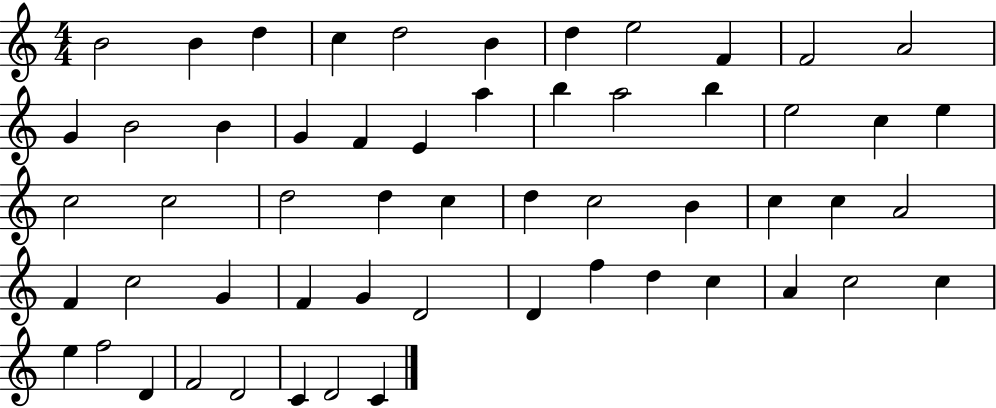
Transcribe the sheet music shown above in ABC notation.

X:1
T:
M:4/4
L:1/8
K:C
B4 B2 d2 | c2 d4 B2 | d2 e4 F2 | F4 A4 |
G2 B4 B2 | G2 F2 E2 a2 | b2 a4 b2 | e4 c2 e2 |
c4 c4 | d4 d2 c2 | d2 c4 B2 | c2 c2 A4 |
F2 c4 G2 | F2 G2 D4 | D2 f2 d2 c2 | A2 c4 c2 |
e2 f4 D2 | F4 D4 | C2 D4 C2 |]